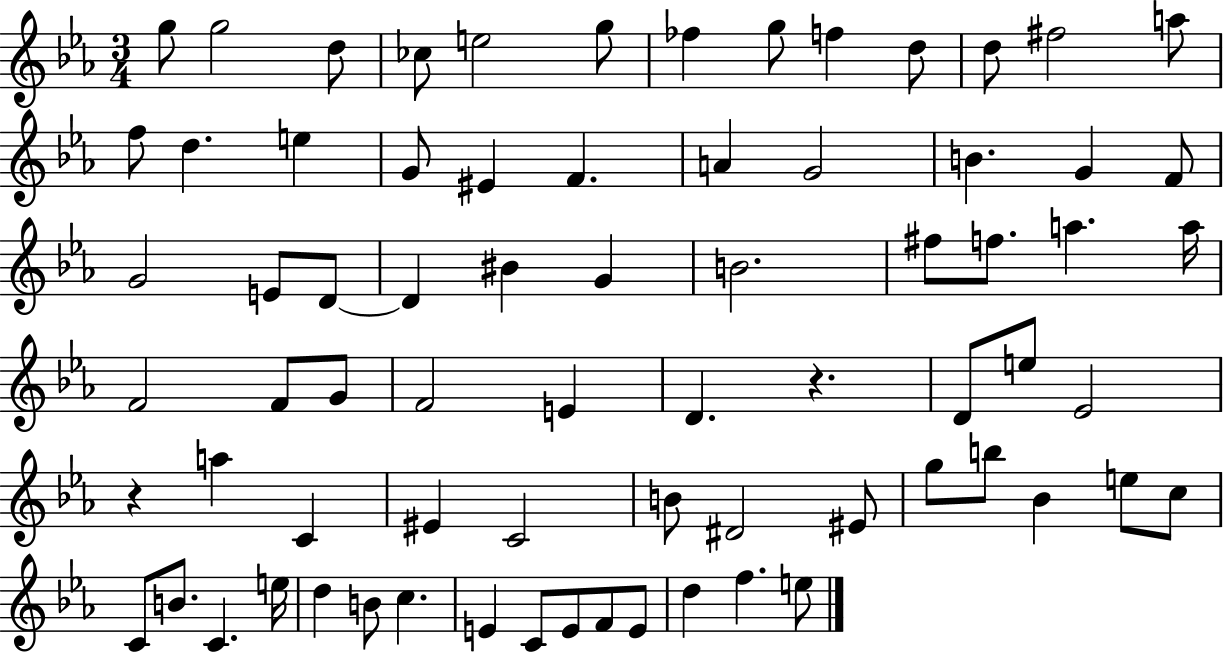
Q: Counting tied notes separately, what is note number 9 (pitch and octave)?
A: F5